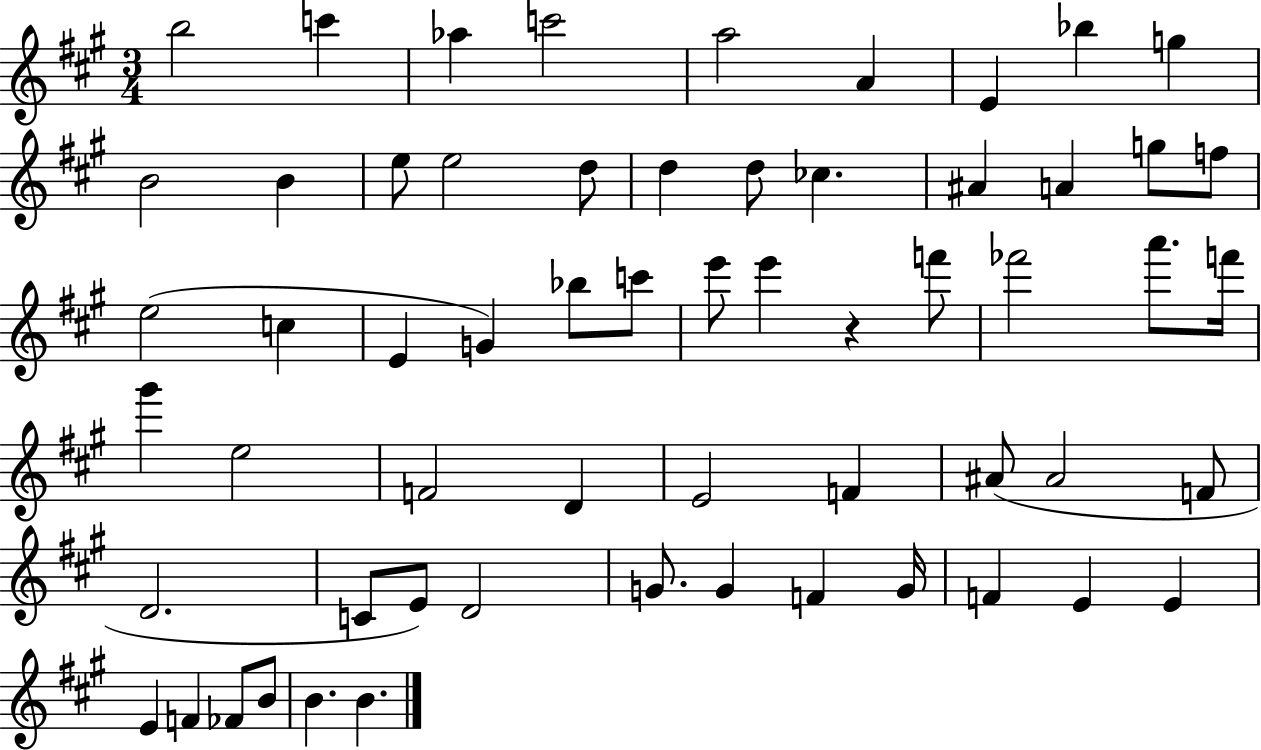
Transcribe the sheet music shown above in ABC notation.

X:1
T:
M:3/4
L:1/8
K:A
b4 =c'2 | _a2 =c'4 | a4 A2 | E2 _b2 =g2 |
B4 B2 | e e4 d | d2 d _c3 | ^A2 =A2 =g =f |
(e4 =c2 | E2 =G2) _b =c' | e' e'2 z2 =f' | _f'4 a'3/2 =f'/2 |
g'2 e4 | =F4 D2 | E4 =F2 | (^A ^A4 =F |
D6 | =C E) D4 | =G3/2 =G2 =F2 =G/2 | =F2 E2 E2 |
E2 =F2 _F B | B3 B3 |]